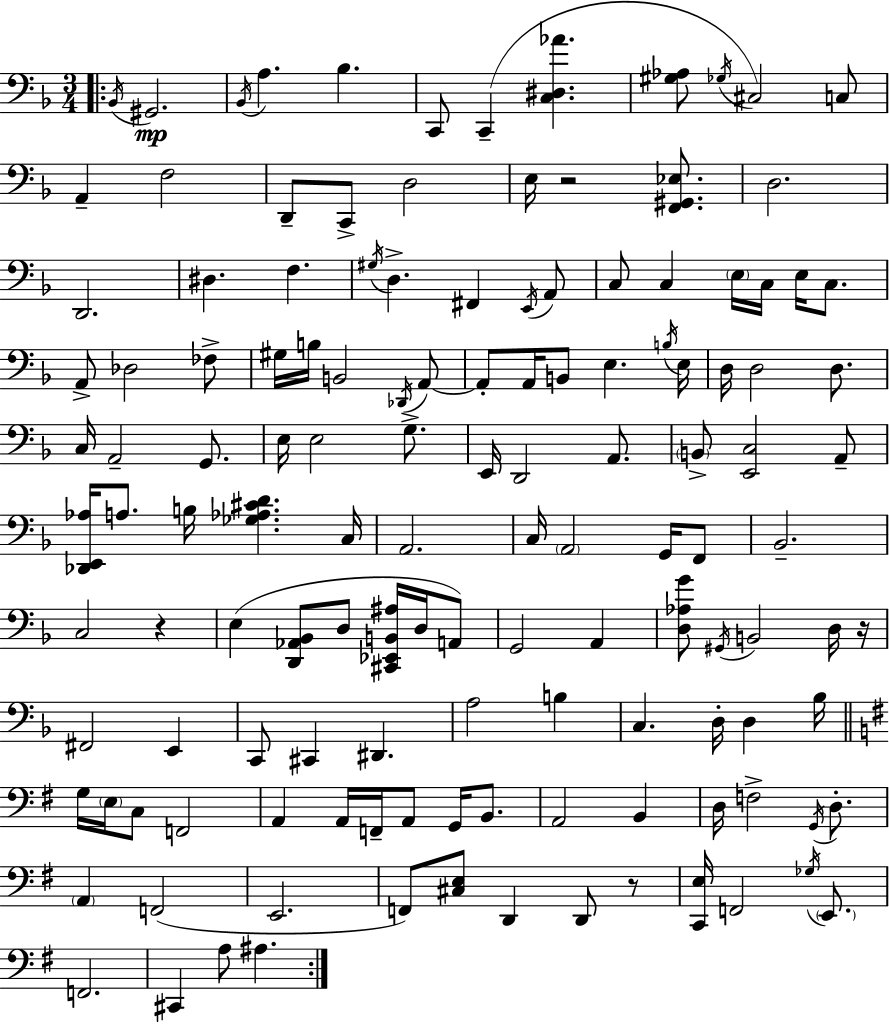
{
  \clef bass
  \numericTimeSignature
  \time 3/4
  \key f \major
  \repeat volta 2 { \bar ".|:" \acciaccatura { bes,16 }\mp gis,2. | \acciaccatura { bes,16 } a4. bes4. | c,8 c,4--( <c dis aes'>4. | <gis aes>8 \acciaccatura { ges16 } cis2) c8 | \break a,4-- f2 | d,8-- c,8-> d2 | e16 r2 <f, gis, ees>8. | d2. | \break d,2. | dis4. f4. | \acciaccatura { gis16 } d4.-> fis,4 \acciaccatura { e,16 } a,8 | c8 c4 \parenthesize e16 c16 e16 c8. | \break a,8-> des2 fes8-> | gis16 b16 b,2 \acciaccatura { des,16 } a,8~ | a,8-. a,16 b,8 e4. \acciaccatura { b16 } e16 | d16 d2 d8. | \break c16 a,2-- g,8. | e16 e2 g8.-> | e,16 d,2 a,8. | \parenthesize b,8-> <e, c>2 a,8-- | \break <des, e, aes>16 a8. b16 <ges aes cis' d'>4. c16 | a,2. | c16 \parenthesize a,2 g,16 f,8 | bes,2.-- | \break c2 r4 | e4( <d, aes, bes,>8 d8 <cis, ees, b, ais>16 d16 a,8) | g,2 a,4 | <d aes g'>8 \acciaccatura { gis,16 } b,2 d16 r16 | \break fis,2 e,4 | c,8 cis,4 dis,4. | a2 b4 | c4. d16-. d4 bes16 | \break \bar "||" \break \key g \major g16 \parenthesize e16 c8 f,2 | a,4 a,16 f,16-- a,8 g,16 b,8. | a,2 b,4 | d16 f2-> \acciaccatura { g,16 } d8.-. | \break \parenthesize a,4 f,2( | e,2. | f,8) <cis e>8 d,4 d,8 r8 | <c, e>16 f,2 \acciaccatura { ges16 } \parenthesize e,8. | \break f,2. | cis,4 a8 ais4. | }
}